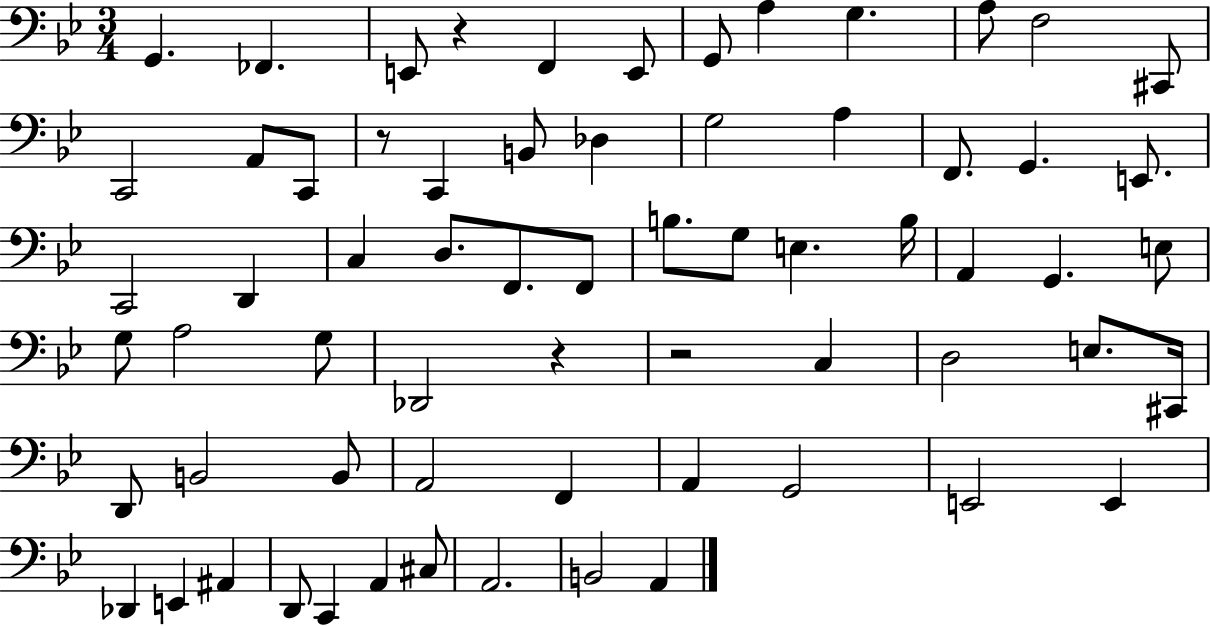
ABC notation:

X:1
T:
M:3/4
L:1/8
K:Bb clef=bass
G,,3 _F,,3 | =E,, z2 F,,2 =E,, | G,, A,2 G,3 | A, F,4 ^C,, |
C,,4 A,, C,, | z C,,2 =B,, _D,2 | G,4 A,2 | F,,3/2 G,,3 =E,,3/2 |
C,,4 D,,2 | C,2 D,3/2 F,,3/2 F,, | =B,3/2 G, =E,3 =B,/2 | A,,2 G,,3 =E, |
G, A,4 G, | _D,,4 z2 | z4 C,2 | D,4 =E,3/2 ^C,,/2 |
D,, =B,,4 =B,, | A,,4 F,,2 | A,,2 G,,4 | =E,,4 =E,,2 |
_D,,2 =E,,2 ^A,,2 | D,, C,,2 A,,2 ^C, | A,,6 | =B,,4 A,,2 |]